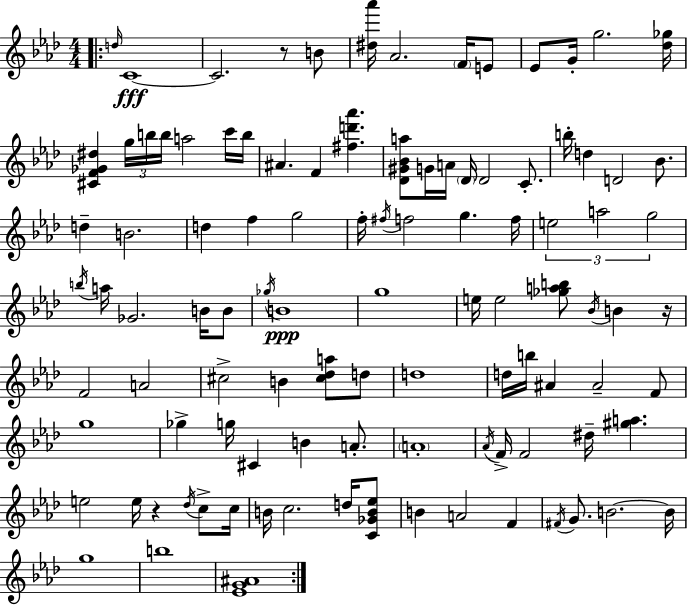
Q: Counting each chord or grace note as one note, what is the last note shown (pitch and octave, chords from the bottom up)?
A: [Eb4,G4,A#4]